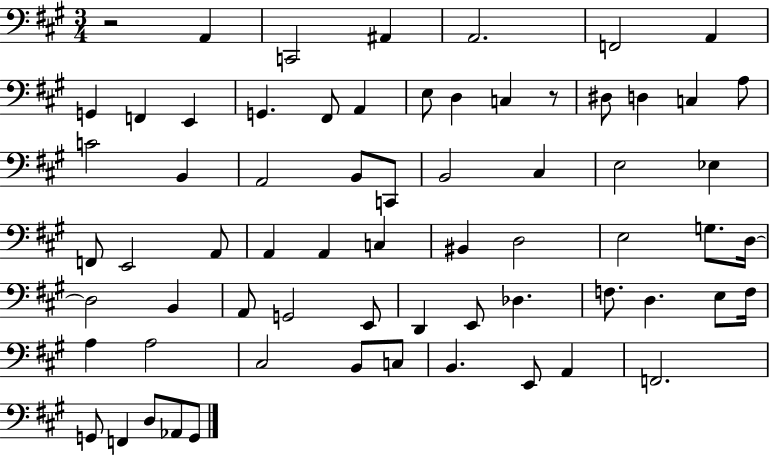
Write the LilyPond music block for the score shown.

{
  \clef bass
  \numericTimeSignature
  \time 3/4
  \key a \major
  r2 a,4 | c,2 ais,4 | a,2. | f,2 a,4 | \break g,4 f,4 e,4 | g,4. fis,8 a,4 | e8 d4 c4 r8 | dis8 d4 c4 a8 | \break c'2 b,4 | a,2 b,8 c,8 | b,2 cis4 | e2 ees4 | \break f,8 e,2 a,8 | a,4 a,4 c4 | bis,4 d2 | e2 g8. d16~ | \break d2 b,4 | a,8 g,2 e,8 | d,4 e,8 des4. | f8. d4. e8 f16 | \break a4 a2 | cis2 b,8 c8 | b,4. e,8 a,4 | f,2. | \break g,8 f,4 d8 aes,8 g,8 | \bar "|."
}